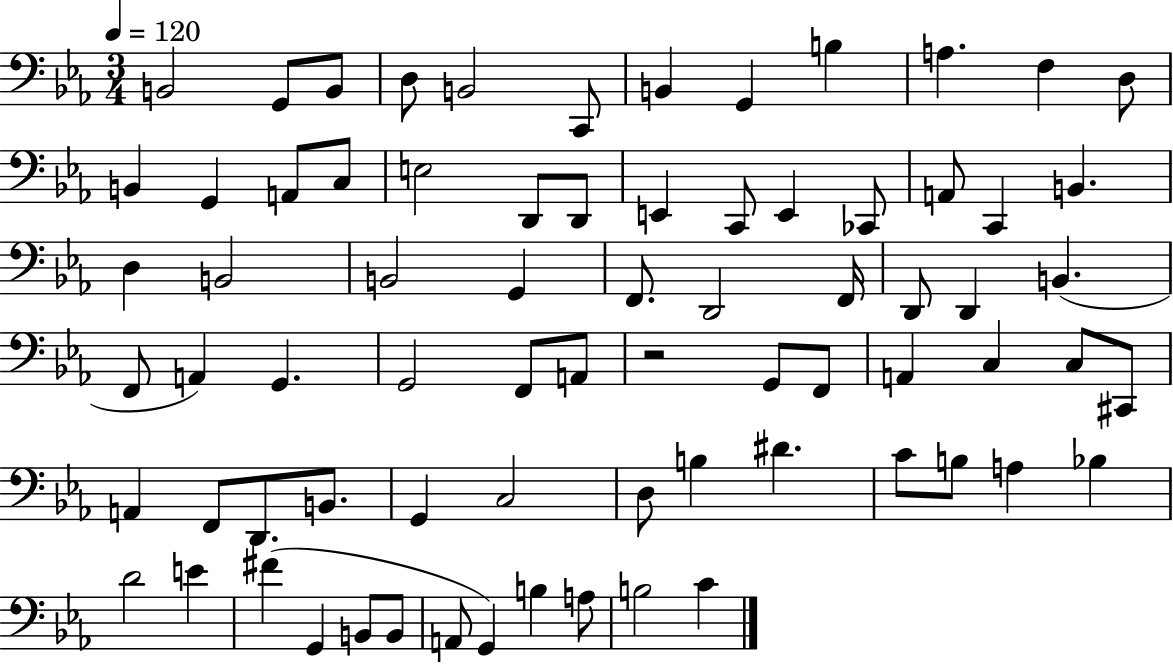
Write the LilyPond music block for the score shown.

{
  \clef bass
  \numericTimeSignature
  \time 3/4
  \key ees \major
  \tempo 4 = 120
  b,2 g,8 b,8 | d8 b,2 c,8 | b,4 g,4 b4 | a4. f4 d8 | \break b,4 g,4 a,8 c8 | e2 d,8 d,8 | e,4 c,8 e,4 ces,8 | a,8 c,4 b,4. | \break d4 b,2 | b,2 g,4 | f,8. d,2 f,16 | d,8 d,4 b,4.( | \break f,8 a,4) g,4. | g,2 f,8 a,8 | r2 g,8 f,8 | a,4 c4 c8 cis,8 | \break a,4 f,8 d,8. b,8. | g,4 c2 | d8 b4 dis'4. | c'8 b8 a4 bes4 | \break d'2 e'4 | fis'4( g,4 b,8 b,8 | a,8 g,4) b4 a8 | b2 c'4 | \break \bar "|."
}